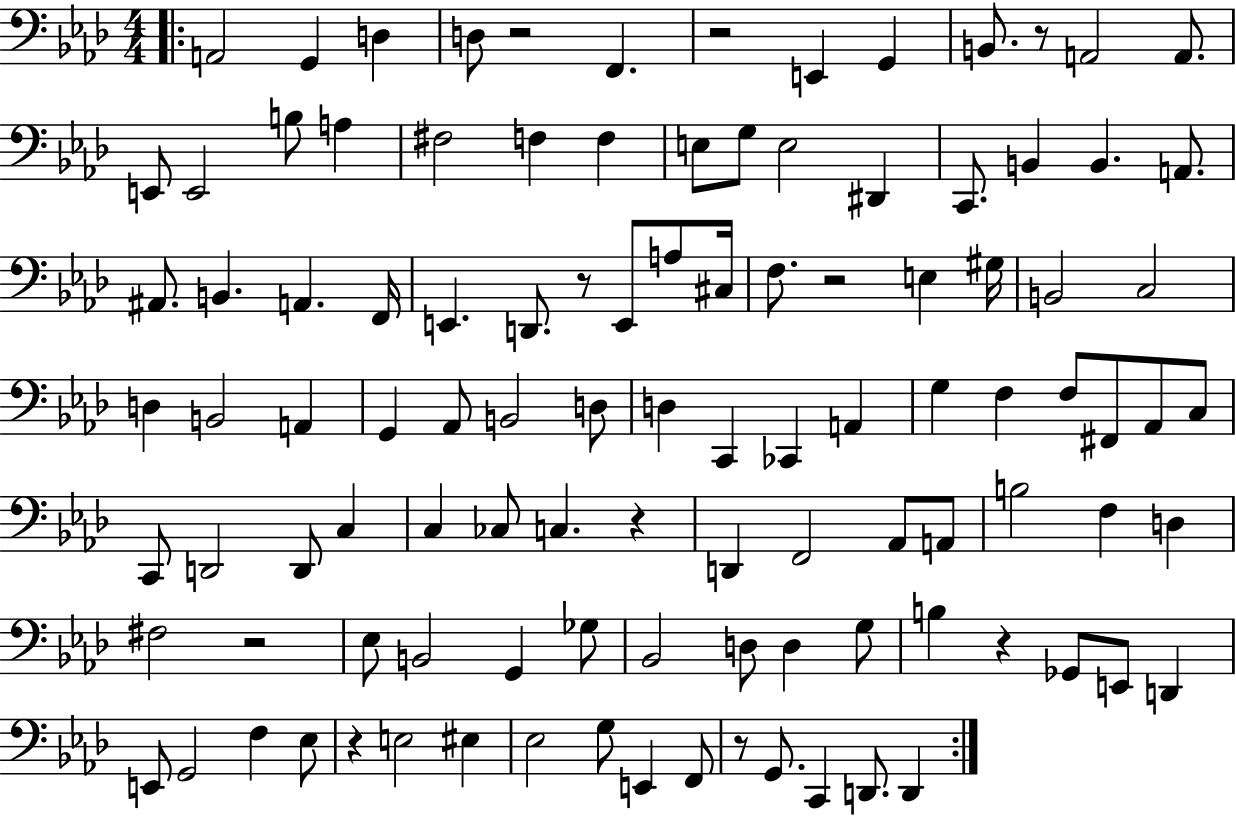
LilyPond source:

{
  \clef bass
  \numericTimeSignature
  \time 4/4
  \key aes \major
  \repeat volta 2 { \bar ".|:" a,2 g,4 d4 | d8 r2 f,4. | r2 e,4 g,4 | b,8. r8 a,2 a,8. | \break e,8 e,2 b8 a4 | fis2 f4 f4 | e8 g8 e2 dis,4 | c,8. b,4 b,4. a,8. | \break ais,8. b,4. a,4. f,16 | e,4. d,8. r8 e,8 a8 cis16 | f8. r2 e4 gis16 | b,2 c2 | \break d4 b,2 a,4 | g,4 aes,8 b,2 d8 | d4 c,4 ces,4 a,4 | g4 f4 f8 fis,8 aes,8 c8 | \break c,8 d,2 d,8 c4 | c4 ces8 c4. r4 | d,4 f,2 aes,8 a,8 | b2 f4 d4 | \break fis2 r2 | ees8 b,2 g,4 ges8 | bes,2 d8 d4 g8 | b4 r4 ges,8 e,8 d,4 | \break e,8 g,2 f4 ees8 | r4 e2 eis4 | ees2 g8 e,4 f,8 | r8 g,8. c,4 d,8. d,4 | \break }
}